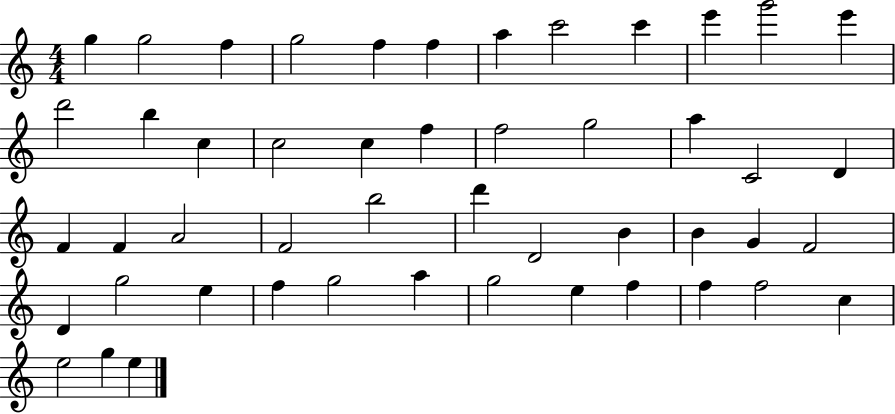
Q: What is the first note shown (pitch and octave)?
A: G5